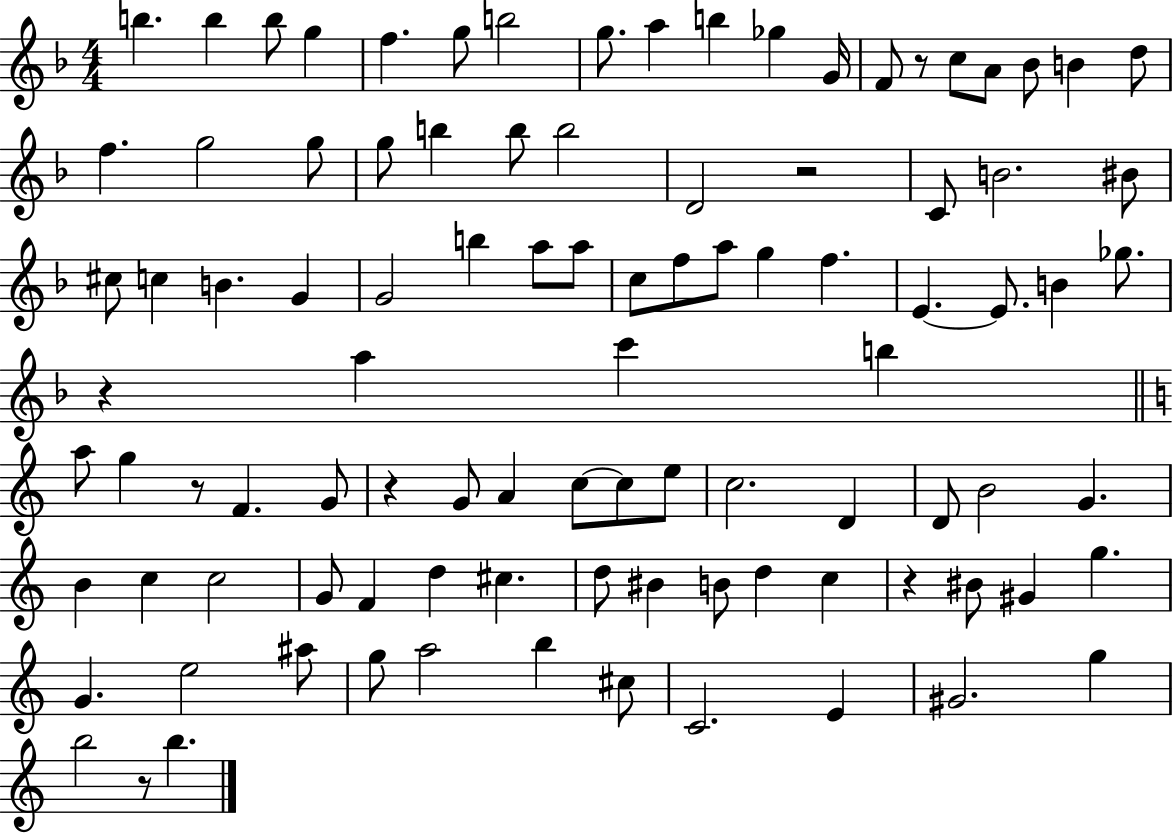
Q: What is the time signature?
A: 4/4